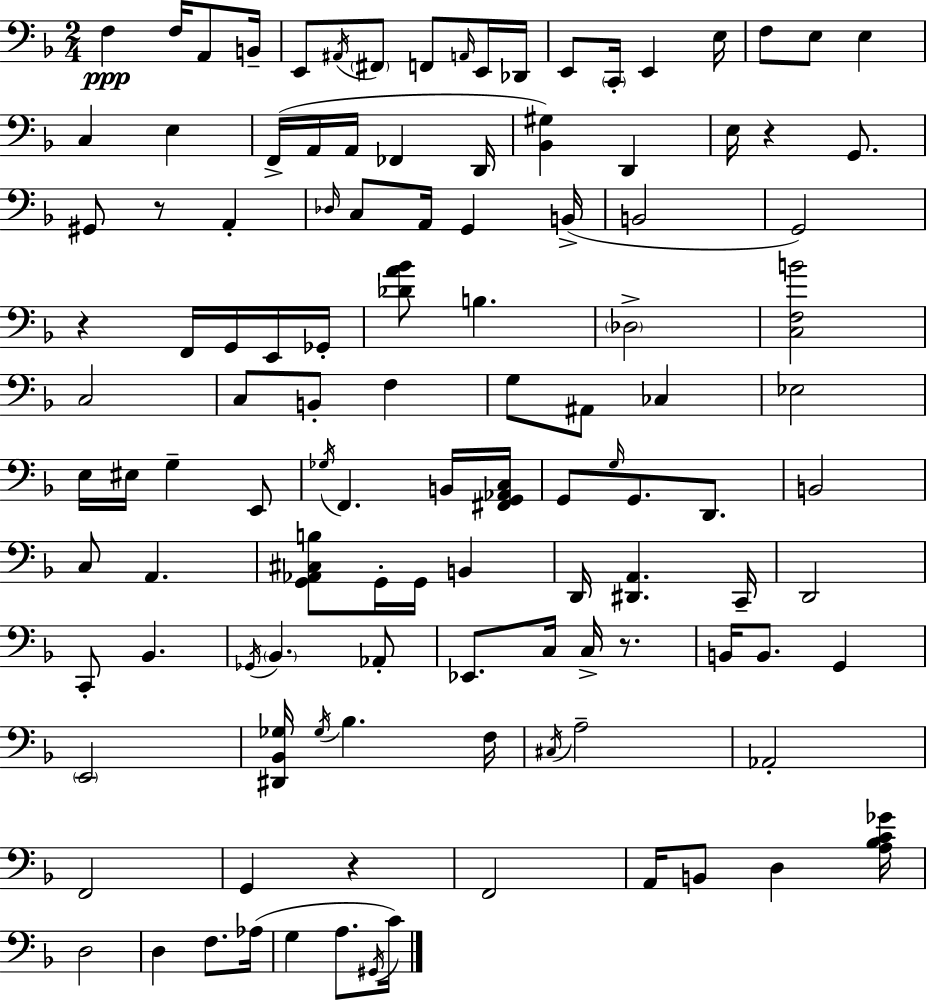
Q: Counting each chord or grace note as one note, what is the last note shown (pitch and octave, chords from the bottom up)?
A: C4